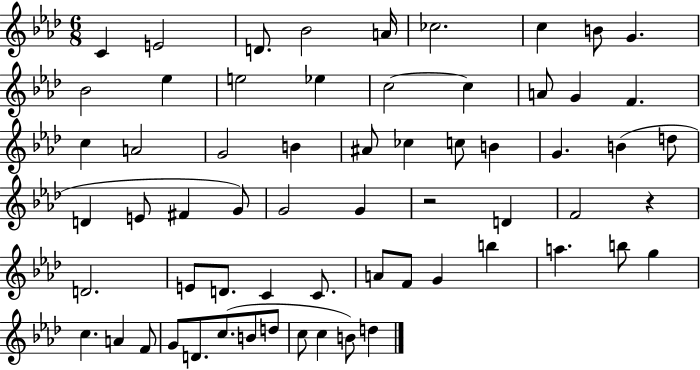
{
  \clef treble
  \numericTimeSignature
  \time 6/8
  \key aes \major
  c'4 e'2 | d'8. bes'2 a'16 | ces''2. | c''4 b'8 g'4. | \break bes'2 ees''4 | e''2 ees''4 | c''2~ c''4 | a'8 g'4 f'4. | \break c''4 a'2 | g'2 b'4 | ais'8 ces''4 c''8 b'4 | g'4. b'4( d''8 | \break d'4 e'8 fis'4 g'8) | g'2 g'4 | r2 d'4 | f'2 r4 | \break d'2. | e'8 d'8. c'4 c'8. | a'8 f'8 g'4 b''4 | a''4. b''8 g''4 | \break c''4. a'4 f'8 | g'8 d'8. c''8.( b'8 d''8 | c''8 c''4 b'8) d''4 | \bar "|."
}